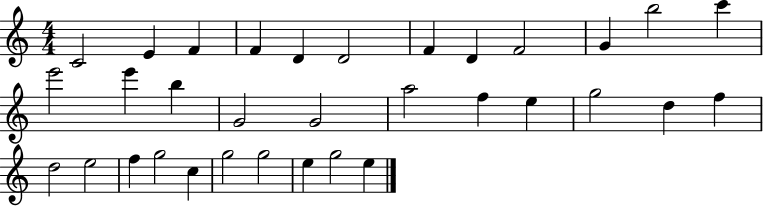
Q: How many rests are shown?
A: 0